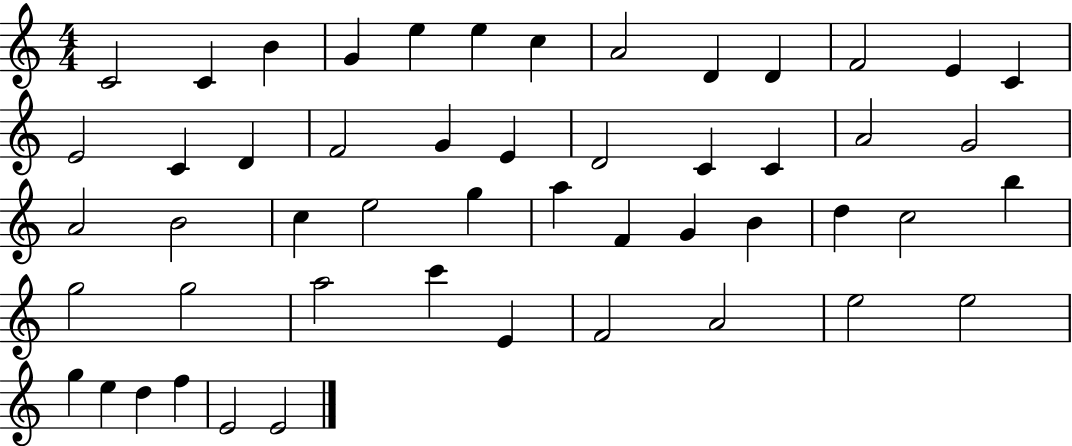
X:1
T:
M:4/4
L:1/8
K:C
C4 C2 B2 | G2 e2 e2 c2 | A4 D2 D2 | F4 E2 C2 |
E4 C2 D2 | F4 G2 E2 | D4 C2 C2 | A4 G4 |
A4 B4 | c2 e4 g2 | a2 F2 G2 B2 | d2 c4 b2 |
g4 g4 | a4 c'2 E2 | F4 A4 | e4 e4 |
g2 e2 d2 f2 | E4 E4 |]